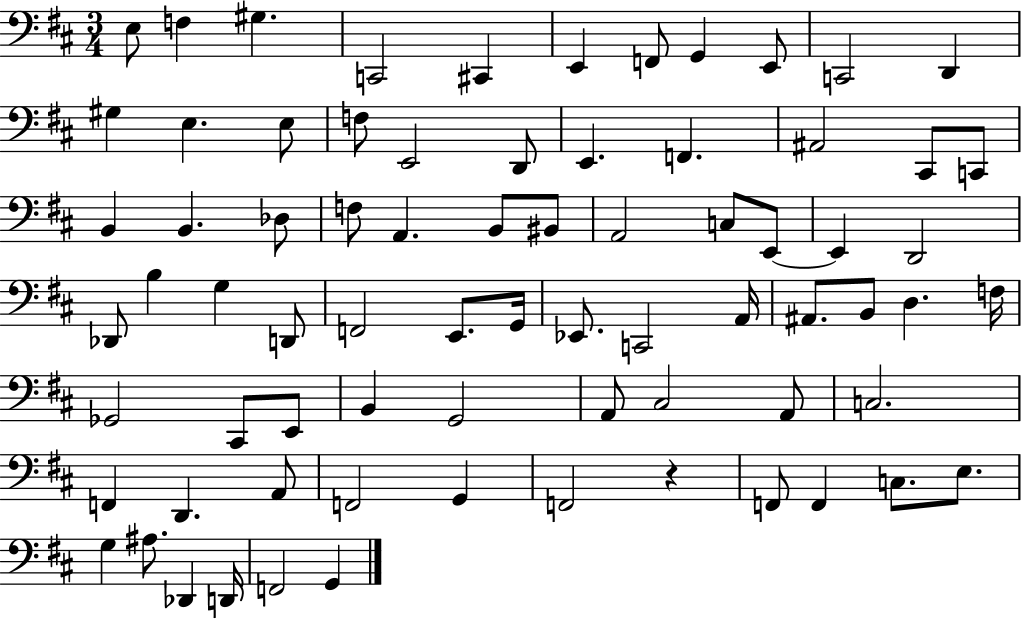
{
  \clef bass
  \numericTimeSignature
  \time 3/4
  \key d \major
  e8 f4 gis4. | c,2 cis,4 | e,4 f,8 g,4 e,8 | c,2 d,4 | \break gis4 e4. e8 | f8 e,2 d,8 | e,4. f,4. | ais,2 cis,8 c,8 | \break b,4 b,4. des8 | f8 a,4. b,8 bis,8 | a,2 c8 e,8~ | e,4 d,2 | \break des,8 b4 g4 d,8 | f,2 e,8. g,16 | ees,8. c,2 a,16 | ais,8. b,8 d4. f16 | \break ges,2 cis,8 e,8 | b,4 g,2 | a,8 cis2 a,8 | c2. | \break f,4 d,4. a,8 | f,2 g,4 | f,2 r4 | f,8 f,4 c8. e8. | \break g4 ais8. des,4 d,16 | f,2 g,4 | \bar "|."
}